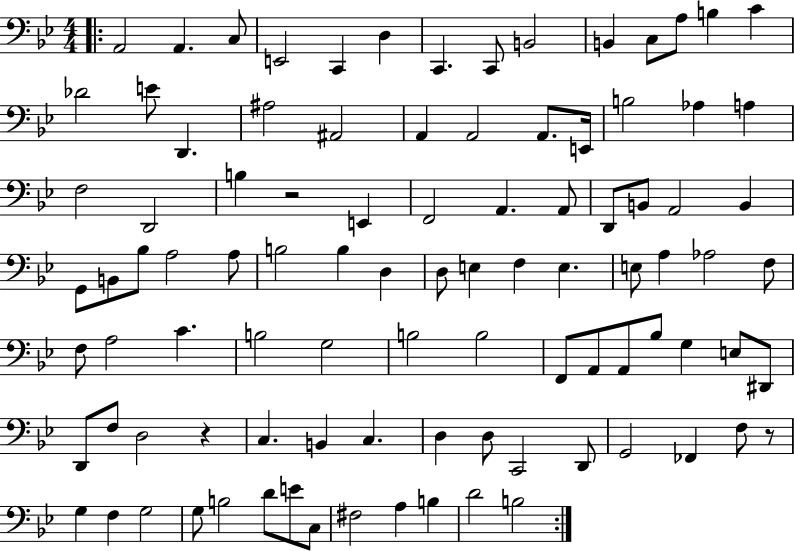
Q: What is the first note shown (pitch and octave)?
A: A2